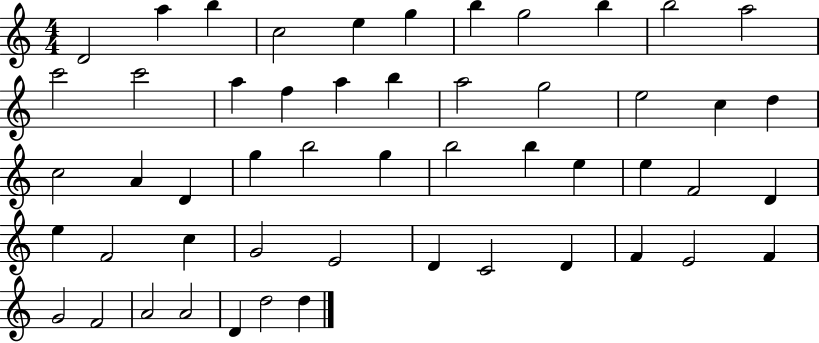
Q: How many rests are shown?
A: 0